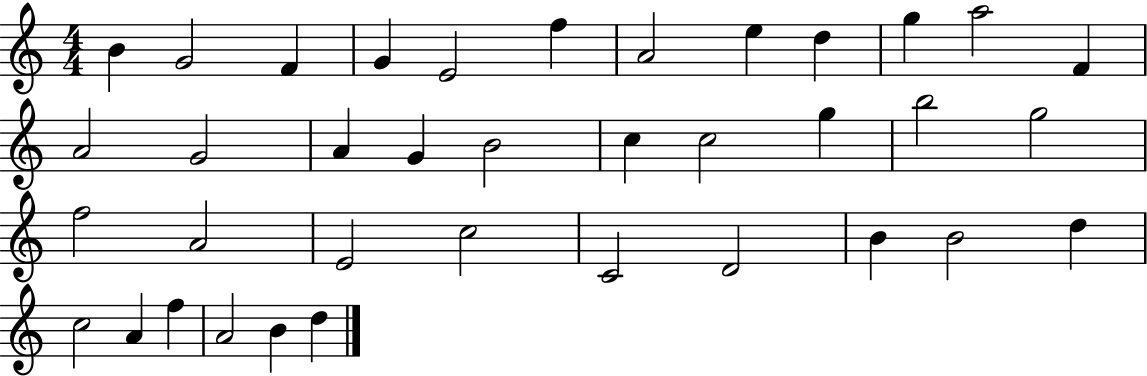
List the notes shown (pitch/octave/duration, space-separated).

B4/q G4/h F4/q G4/q E4/h F5/q A4/h E5/q D5/q G5/q A5/h F4/q A4/h G4/h A4/q G4/q B4/h C5/q C5/h G5/q B5/h G5/h F5/h A4/h E4/h C5/h C4/h D4/h B4/q B4/h D5/q C5/h A4/q F5/q A4/h B4/q D5/q